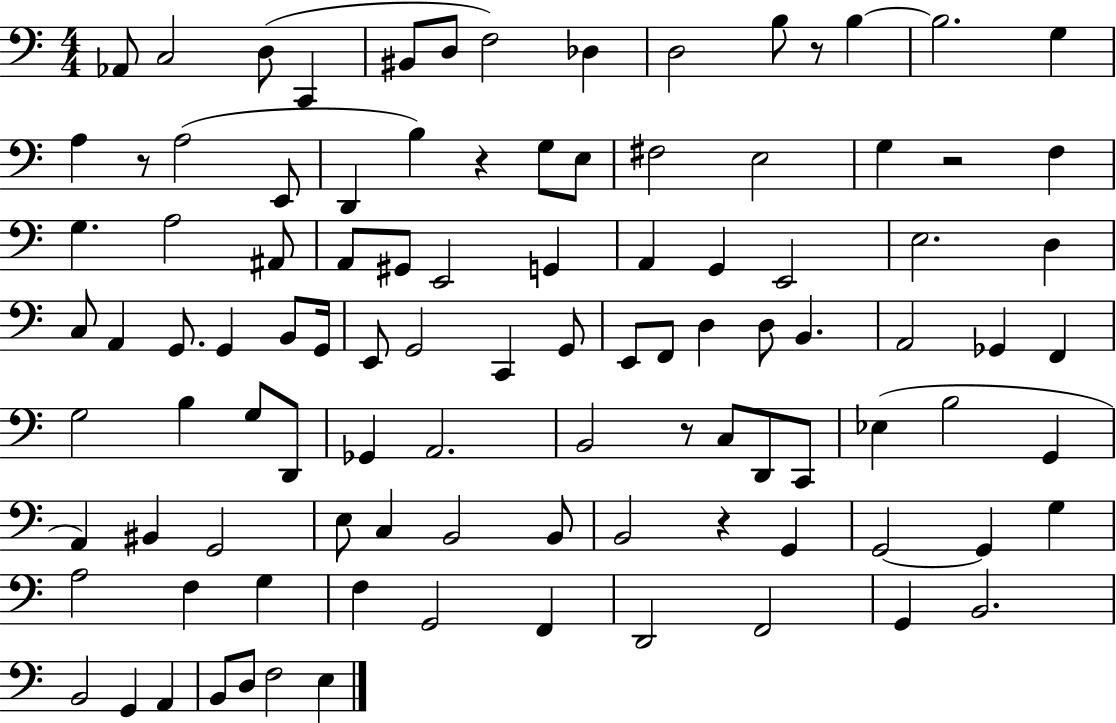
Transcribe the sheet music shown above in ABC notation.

X:1
T:
M:4/4
L:1/8
K:C clef=bass
_A,, C,4 (D, C,,2 | ^B,, D, F,4) _D,2 | D,4 B, z B,2- | B,6 G,2 |
A,2 z (A,4 E,, | D,,2 B,2) z2 G, E, | ^F,4 E,4 | G,2 z4 F,2 |
G,3 A,4 ^A,, | A,, ^G,, E,,4 =G,,2 | A,,2 G,,2 E,,4 | E,6 D,2 |
C, A,,2 G,,3/2 G,,2 B,, G,,/2 | E,, G,,4 C,,2 G,, | E,, F,, D,2 D, B,,3 | A,,4 _G,,2 F,,2 |
G,4 B,2 G, D,, | _G,,2 A,,6 | B,,4 z C, D,, C,, | (_E,2 B,4 G,,2 |
A,,2) ^B,,2 G,,4 | E, C,2 B,,4 B,, | B,,4 z2 G,,2 | G,,4- G,,2 G,2 |
A,4 F,2 G,2 | F,2 G,,4 F,,2 | D,,4 F,,4 | G,,2 B,,6 |
B,,4 G,,2 A,,2 | B,, D, F,4 E,2 |]